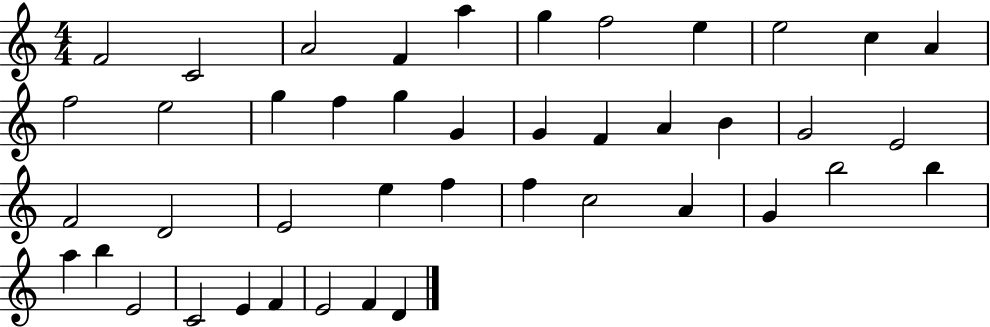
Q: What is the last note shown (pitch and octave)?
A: D4